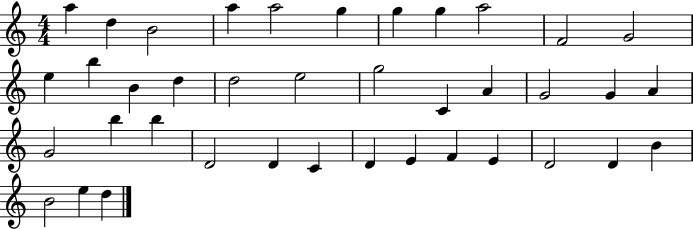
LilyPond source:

{
  \clef treble
  \numericTimeSignature
  \time 4/4
  \key c \major
  a''4 d''4 b'2 | a''4 a''2 g''4 | g''4 g''4 a''2 | f'2 g'2 | \break e''4 b''4 b'4 d''4 | d''2 e''2 | g''2 c'4 a'4 | g'2 g'4 a'4 | \break g'2 b''4 b''4 | d'2 d'4 c'4 | d'4 e'4 f'4 e'4 | d'2 d'4 b'4 | \break b'2 e''4 d''4 | \bar "|."
}